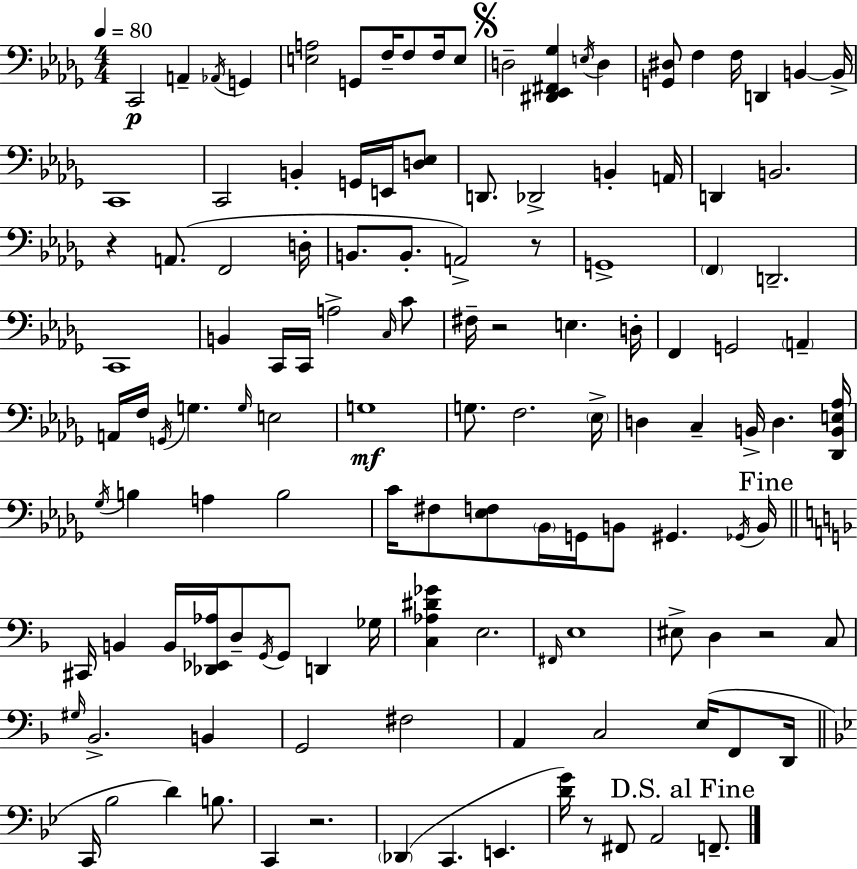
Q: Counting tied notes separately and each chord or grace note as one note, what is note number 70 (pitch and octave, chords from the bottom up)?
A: Gb3